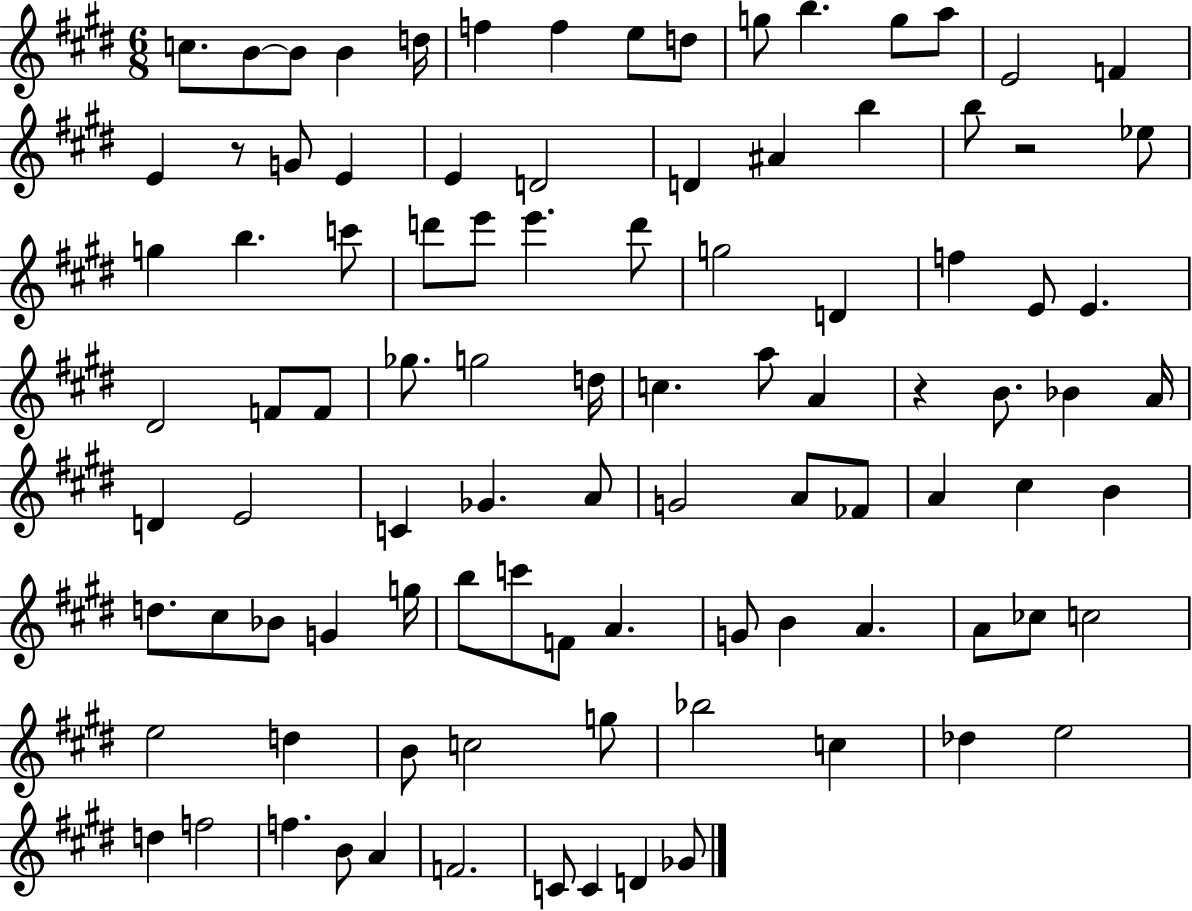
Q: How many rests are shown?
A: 3